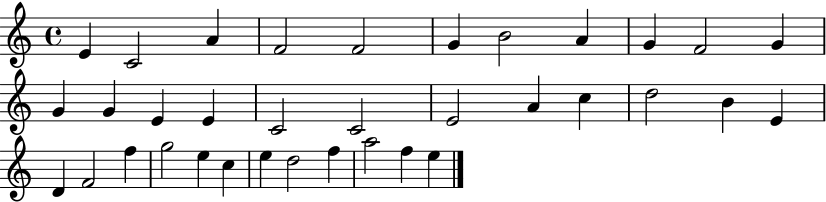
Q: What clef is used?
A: treble